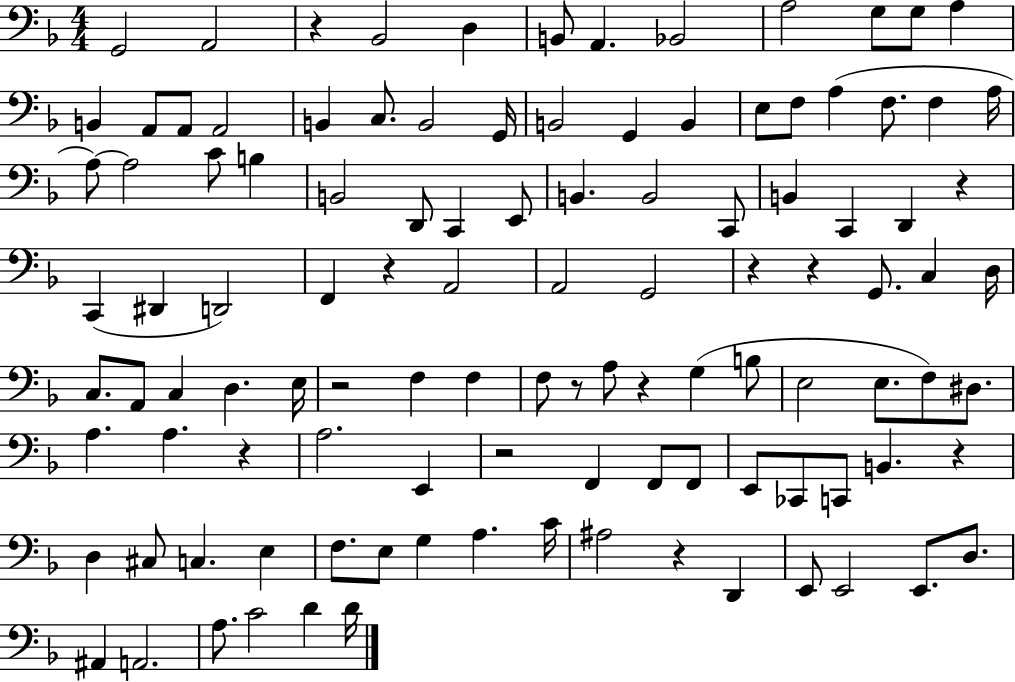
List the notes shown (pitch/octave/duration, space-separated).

G2/h A2/h R/q Bb2/h D3/q B2/e A2/q. Bb2/h A3/h G3/e G3/e A3/q B2/q A2/e A2/e A2/h B2/q C3/e. B2/h G2/s B2/h G2/q B2/q E3/e F3/e A3/q F3/e. F3/q A3/s A3/e A3/h C4/e B3/q B2/h D2/e C2/q E2/e B2/q. B2/h C2/e B2/q C2/q D2/q R/q C2/q D#2/q D2/h F2/q R/q A2/h A2/h G2/h R/q R/q G2/e. C3/q D3/s C3/e. A2/e C3/q D3/q. E3/s R/h F3/q F3/q F3/e R/e A3/e R/q G3/q B3/e E3/h E3/e. F3/e D#3/e. A3/q. A3/q. R/q A3/h. E2/q R/h F2/q F2/e F2/e E2/e Cb2/e C2/e B2/q. R/q D3/q C#3/e C3/q. E3/q F3/e. E3/e G3/q A3/q. C4/s A#3/h R/q D2/q E2/e E2/h E2/e. D3/e. A#2/q A2/h. A3/e. C4/h D4/q D4/s